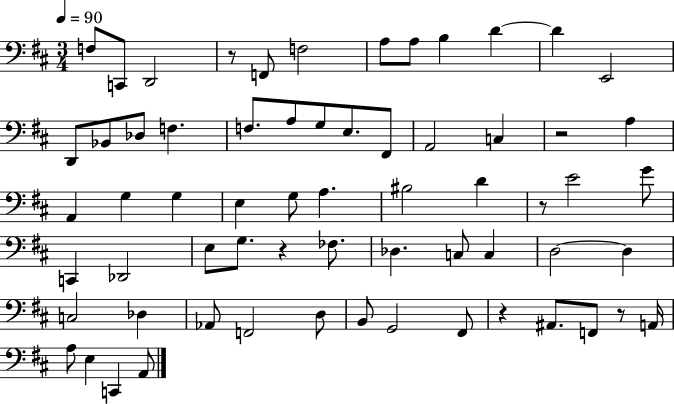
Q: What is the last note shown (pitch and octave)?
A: A2